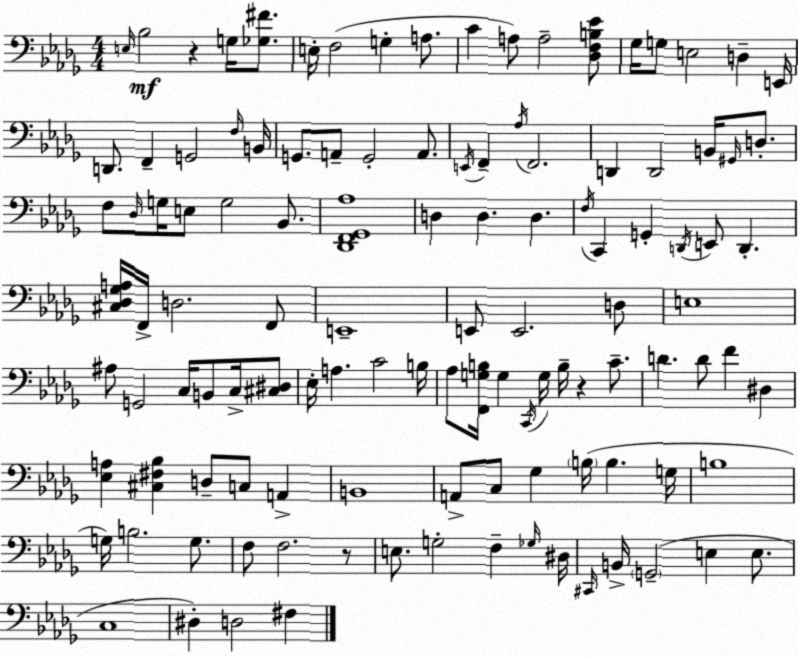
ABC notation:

X:1
T:
M:4/4
L:1/8
K:Bbm clef=bass
{=E,/2} !mf!B,4 z2 =G,/2 [_G,^F]3/2 | .=E,/2 (F,4 .=G,2 =A,3/2 | C2 =A,) !tenuto!=A,4 [D,F,=B,E] | G,/2 =G, =E,4 !tenuto!=D,2 =E,,/2 |
=D,,3/2 !tenuto!F,,2 =G,,4 {F,/2} =B,,/2 | =G,,3/2 !tenuto!=A,, .=G,,4 =A,,3/2 | {/=E,,/2} !tenuto!F,,2 {/A,/2} F,,6 | =D,,2 =D,,4 =B,,/2 {^G,,/2} .=D,3/2 |
F, {D,/2} =G,/2 =E, =G,4 B,,3/2 | [D,,F,,G,,A,]8 | =D,2 =D,3 =D,3 | {/F,/2} C,,2 .=G,,2 {/=D,,/2} =E,, .=D,,3 |
[^C,D,G,=A,]/2 !accent!F,,/2 =D,6 F,, | !tenuto!=E,,8 | =E,, =E,,6 =D, | =E,8 |
^A, =G,,4 C,/2 =B,, !accent!C,/2 [^C,^D,] | .E,/2 =A,3 C4 =B,/2 | A, [F,,=G,=B,]/2 =G,2 {/C,,/2} =G,/2 !tenuto!=B,/2 z2 !tenuto!C3/2 | =D3 =D F2 ^D,2 |
[E,=A,]2 [^C,^F,B,]2 !tenuto!=D, =C, !accent!=A,,2 | =B,,8 | !accent!=A,, C, G,2 (=B,/2 =B,3 =G,/2 | =B,8 |
=G,/2) =B,6 =G,3/2 | F, F,6 z | =E,3/2 .=G,4 !tenuto!F,2 {_G,/2} ^D,/2 | {^C,,/2} !accent!=B,,/2 (!tenuto!=G,,4 =E,2 =E,3/2 |
C,8 | .^D,2) =D,4 ^F,2 |]